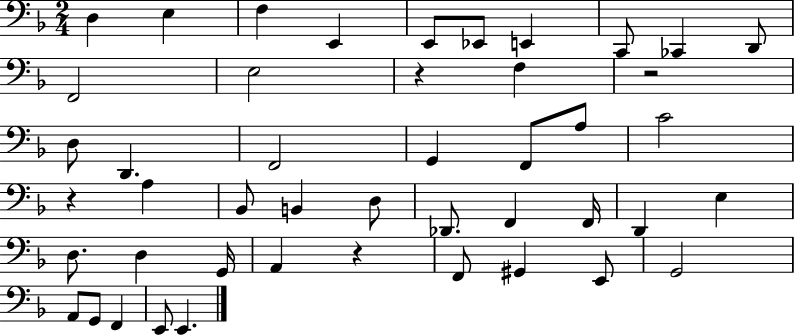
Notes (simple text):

D3/q E3/q F3/q E2/q E2/e Eb2/e E2/q C2/e Cb2/q D2/e F2/h E3/h R/q F3/q R/h D3/e D2/q. F2/h G2/q F2/e A3/e C4/h R/q A3/q Bb2/e B2/q D3/e Db2/e. F2/q F2/s D2/q E3/q D3/e. D3/q G2/s A2/q R/q F2/e G#2/q E2/e G2/h A2/e G2/e F2/q E2/e E2/q.